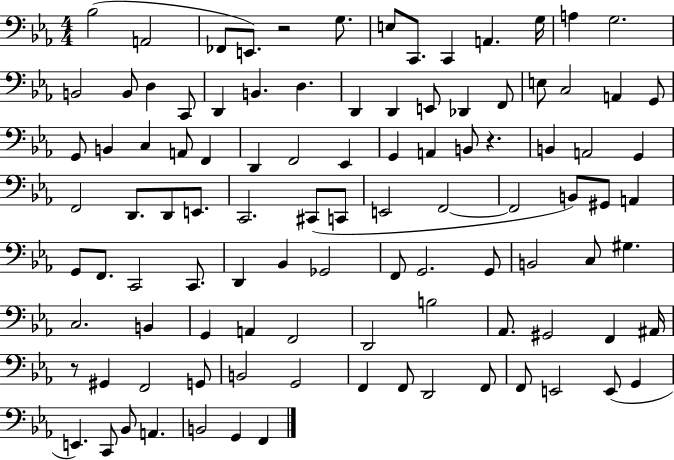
{
  \clef bass
  \numericTimeSignature
  \time 4/4
  \key ees \major
  bes2( a,2 | fes,8 e,8.) r2 g8. | e8 c,8. c,4 a,4. g16 | a4 g2. | \break b,2 b,8 d4 c,8 | d,4 b,4. d4. | d,4 d,4 e,8 des,4 f,8 | e8 c2 a,4 g,8 | \break g,8 b,4 c4 a,8 f,4 | d,4 f,2 ees,4 | g,4 a,4 b,8 r4. | b,4 a,2 g,4 | \break f,2 d,8. d,8 e,8. | c,2. cis,8( c,8 | e,2 f,2~ | f,2 b,8) gis,8 a,4 | \break g,8 f,8. c,2 c,8. | d,4 bes,4 ges,2 | f,8 g,2. g,8 | b,2 c8 gis4. | \break c2. b,4 | g,4 a,4 f,2 | d,2 b2 | aes,8. gis,2 f,4 ais,16 | \break r8 gis,4 f,2 g,8 | b,2 g,2 | f,4 f,8 d,2 f,8 | f,8 e,2 e,8( g,4 | \break e,4.) c,8 bes,8 a,4. | b,2 g,4 f,4 | \bar "|."
}